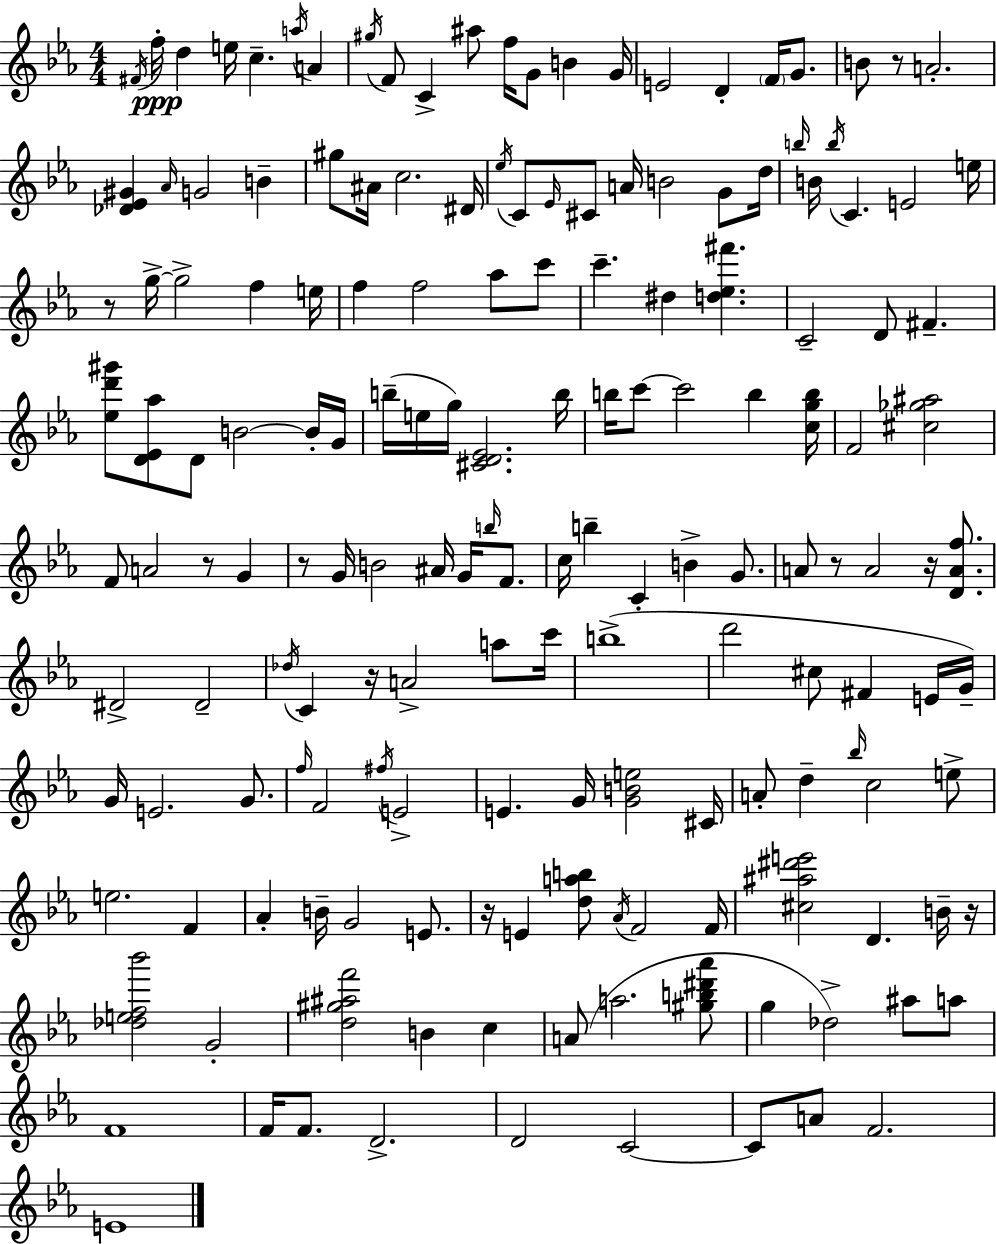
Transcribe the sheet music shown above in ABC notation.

X:1
T:
M:4/4
L:1/8
K:Eb
{/^F/2} !ppp!.=f/2 d2 =e/2 !tenuto!c3 {/=a/2} =A2 | {/^g/2} F !accent!C2 ^a f/2 =G =B2 =G/2 | =E4 .D2 F/2 G3/2 | =B z .=A6 |
[_DE^G]2 {A/2} =G4 !tenuto!=B2 | ^g ^A/2 c6 ^D/2 | {/e/2} C {E/2} ^C =A/2 =B4 G d/2 | {=b/2} =B/2 {/=b/2} C3 =E4 =e/2 |
z !accent!g/2- !accent!g4 f2 =e/2 | f2 f4 a c' | !tenuto!c'3 ^d2 [=de^f']3 | !tenuto!C4 D !tenuto!^F3 |
[ed'^g'] [DEa] D =B4- .=B/2 =G/2 | (!tenuto!=b/2 =e/2 g/2) [^CD_E]6 =b/2 | =b/2 c'- c'4 =b2 [cg=b]/2 | F4 [^c_g^a]4 |
F =A4 z G2 | z G/2 =B4 ^A/2 G/2 {=b/2} F3/2 | c/2 !tenuto!=b2 .C2 !accent!=B2 G3/2 | =A z =A4 z/2 [D=Af]3/2 |
!accent!^D4 !tenuto!^D4 | {/_d/2} C2 z/2 !accent!=A4 =a c'/2 | (!accent!=b8 | d'4 ^c ^F2 =E/2 !tenuto!G/2) |
G/2 =E6 G3/2 | {f/2} F4 {/^f/2} !accent!=E4 | =E3 G/2 [G=B=e]4 ^C/2 | .=A !tenuto!d2 {b/2} c4 !accent!=e |
=e6 F2 | .A2 !tenuto!=B/2 G4 =E3/2 | z/2 =E2 [d=a=b] {/_A/2} F4 F/2 | [^c^a^d'=e']4 =D3 !tenuto!=B/2 z/2 |
[_d=efb']4 .G4 | [d^g^af']4 =B2 c2 | (=A =a6 [^g=b^d'_a'] | g2 !accent!_d4) ^a =a |
F8 | F/2 F3/2 !accent!D6 | D4 C4- | C =A F6 |
=E8 |]